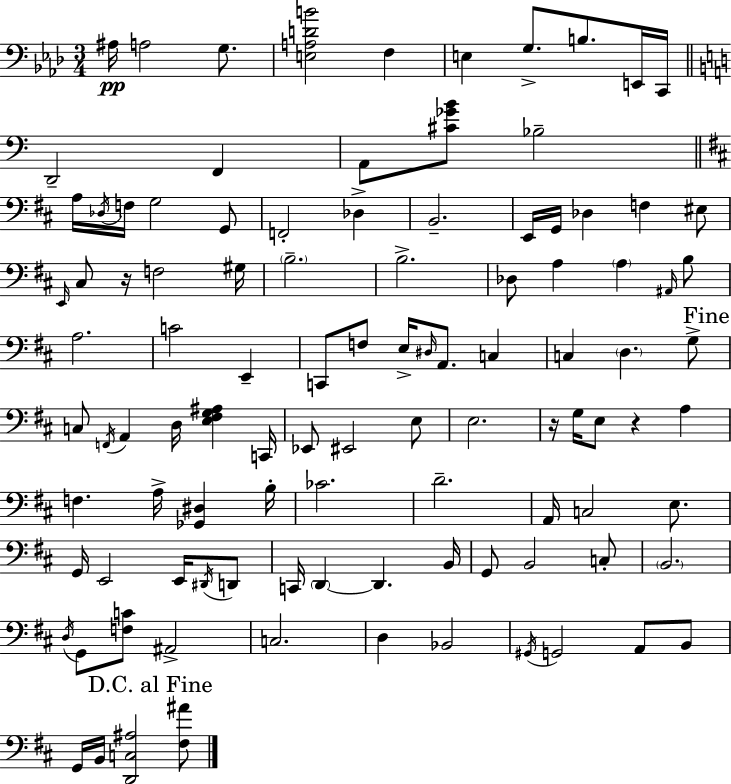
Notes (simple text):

A#3/s A3/h G3/e. [E3,A3,D4,B4]/h F3/q E3/q G3/e. B3/e. E2/s C2/s D2/h F2/q A2/e [C#4,Gb4,B4]/e Bb3/h A3/s {Db3/s} F3/s G3/h G2/e F2/h Db3/q B2/h. E2/s G2/s Db3/q F3/q E#3/e {E2/s} C#3/e R/s F3/h G#3/s B3/h. B3/h. Db3/e A3/q A3/q {A#2/s} B3/e A3/h. C4/h E2/q C2/e F3/e E3/s {D#3/s} A2/e. C3/q C3/q D3/q. G3/e C3/e {F2/s} A2/q D3/s [E3,F#3,G3,A#3]/q C2/s Eb2/e E#2/h E3/e E3/h. R/s G3/s E3/e R/q A3/q F3/q. A3/s [Gb2,D#3]/q B3/s Cb4/h. D4/h. A2/s C3/h E3/e. G2/s E2/h E2/s {D#2/s} D2/e C2/s D2/q D2/q. B2/s G2/e B2/h C3/e B2/h. {D3/s} G2/e [F3,C4]/e A#2/h C3/h. D3/q Bb2/h {G#2/s} G2/h A2/e B2/e G2/s B2/s [D2,C3,A#3]/h [F#3,A#4]/e